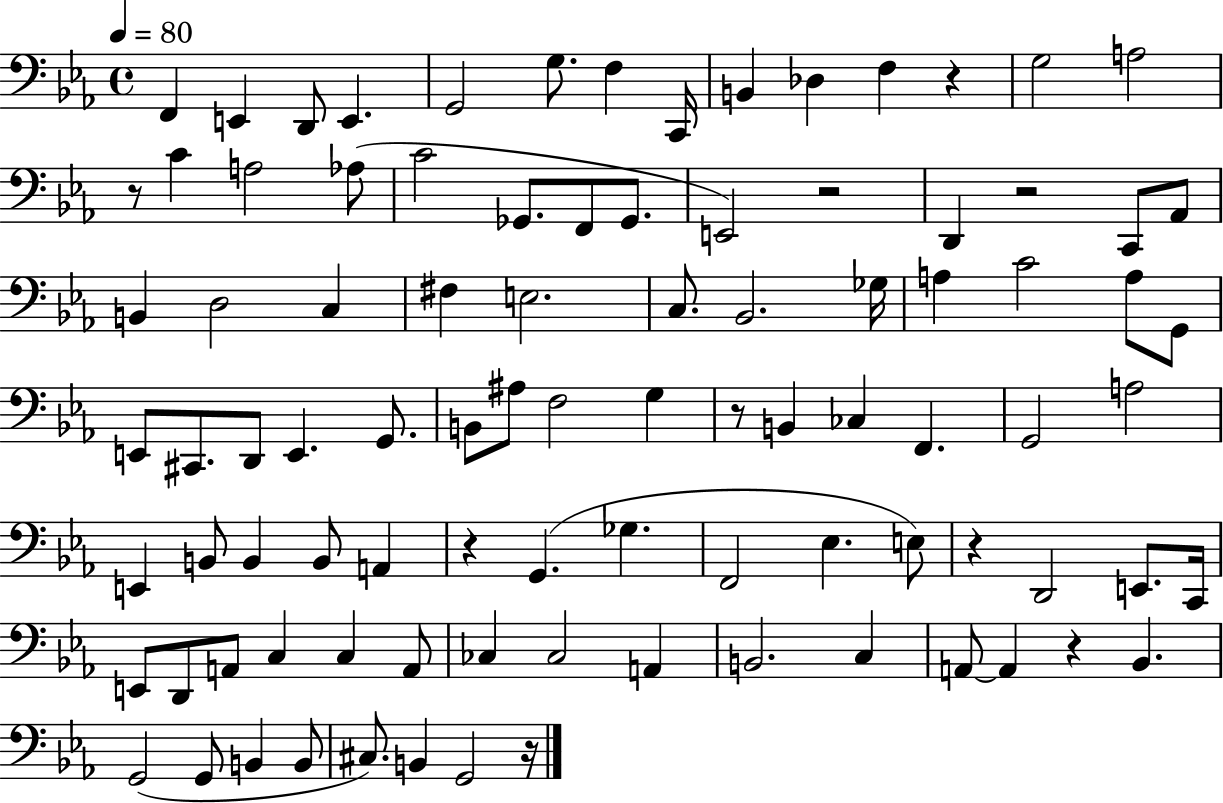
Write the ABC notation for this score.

X:1
T:
M:C
L:1/8
Q:1/4=80
K:Eb clef=bass
F,,2 =E,,2 D,, =E,,3 | G,,4 G,3/2 F,2 C,,/2 | =B,,2 _D,2 F,2 z2 | G,4 =A,4 |
z C2 =A,4 (_A, | C4 _G,,3/2 F,, _G,,3/2 | =E,,4) z4 | D,,2 z4 C,, A,, |
=B,,2 D,4 C,2 | ^F,2 =E,6 | C,3/2 B,,6 _G,/2 | =A,2 C4 =A, G,, |
=E,, ^C,,3/2 D,, =E,,3 G,,3/2 | =B,, ^A, F,4 G,2 | z =B,,2 _C,2 F,,3 | G,,4 =A,4 |
=E,,2 =B,, =B,,2 =B,, =A,,2 | z2 (G,,3 _G,3 | F,,4 E,3 =E,) | z2 D,,4 =E,,3/2 C,,/2 |
=E,, D,, =A,, C,2 C,2 =A,, | _C,2 _C,4 =A,,2 | =B,,6 C,2 | =A,,- =A,,2 z2 B,,3 |
(G,,4 G,, =B,,2 =B,, | ^C,3/2) =B,,2 G,,4 z/2 |]